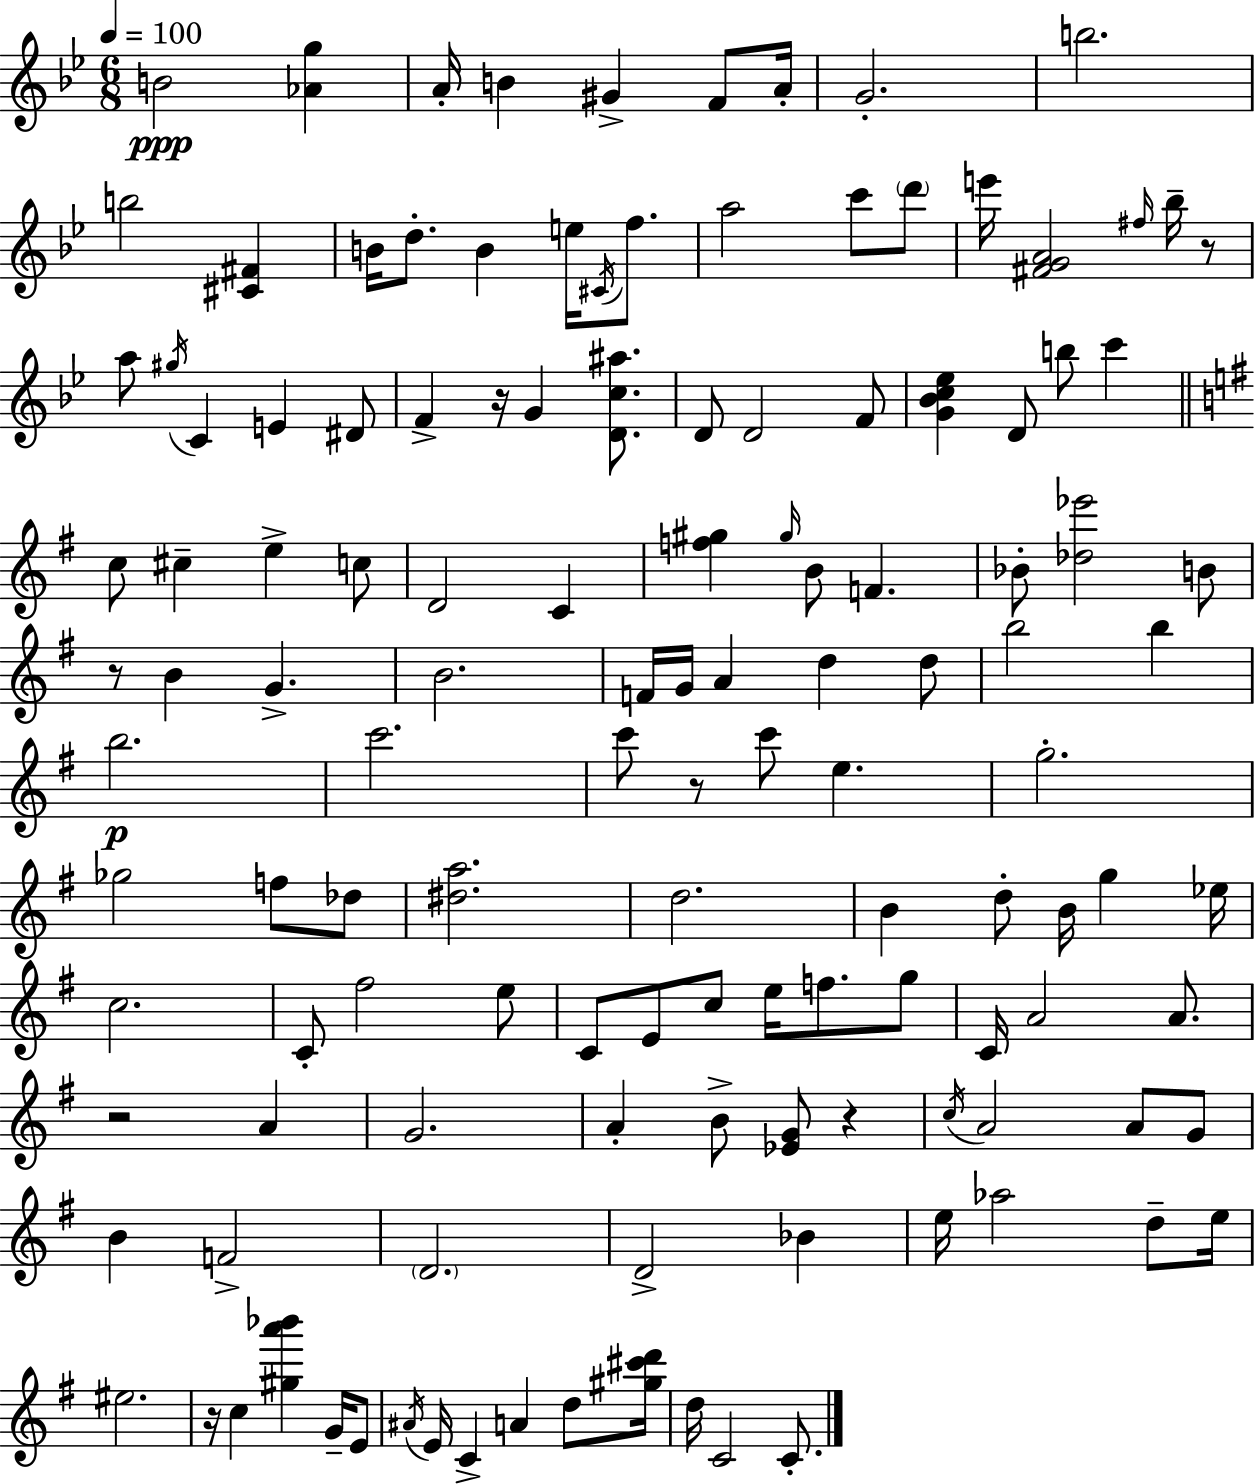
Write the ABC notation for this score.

X:1
T:
M:6/8
L:1/8
Q:1/4=100
K:Bb
!ppp!=B4 [_Ag]2 | .A/2 =B2 !accent!^G2 F .A/2 | .G6 | =b6 |
=b4 [^C^F]2 | =B/2 .d3/2 =B2 =e/2 {/^C/2} f3/2 | a4 c' d' | =e'/2 [^FGA]4 {^f/2} !tenuto!b/2 z |
a {/^g/2} C2 =E2 ^D | !accent!F2 z/2 G2 [Dc^a]3/2 | D D4 F | [GBce]2 D =b c'2 ||
K:G
c !tenuto!^c2 !accent!e2 =c | D4 C2 | [=f^g]2 {^g/2} B =F3 | ._B [_d_e']4 =B |
z B2 !accent!G3 | B6 | =F/2 G/2 A2 d2 d | b4 b2 |
!p!b6 | c'6 | c' z c' e3 | .g6 |
_g4 =f _d | [^da]6 | d6 | B2 .d B/2 g2 _e/2 |
c6 | .C f4 e | C E c e/2 =f3/2 g | C/2 A4 A3/2 |
z4 A2 | G6 | .A2 !accent!B [_EG] z2 | {/c/2} A4 A G |
B2 !accent!=F4 | D6 | !accent!D4 _B2 | e/2 _a4 !tenuto!d e/2 |
^e6 | z/2 c2 [^ga'_b']2 !tenuto!=G/2 E | {/^A/2} E/2 !accent!C2 =A2 d [^g^c'd']/2 | d/2 C4 .C3/2 |]